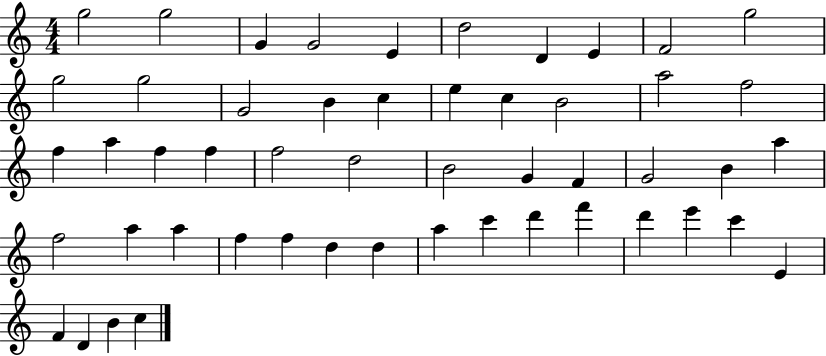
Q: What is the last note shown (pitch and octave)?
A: C5